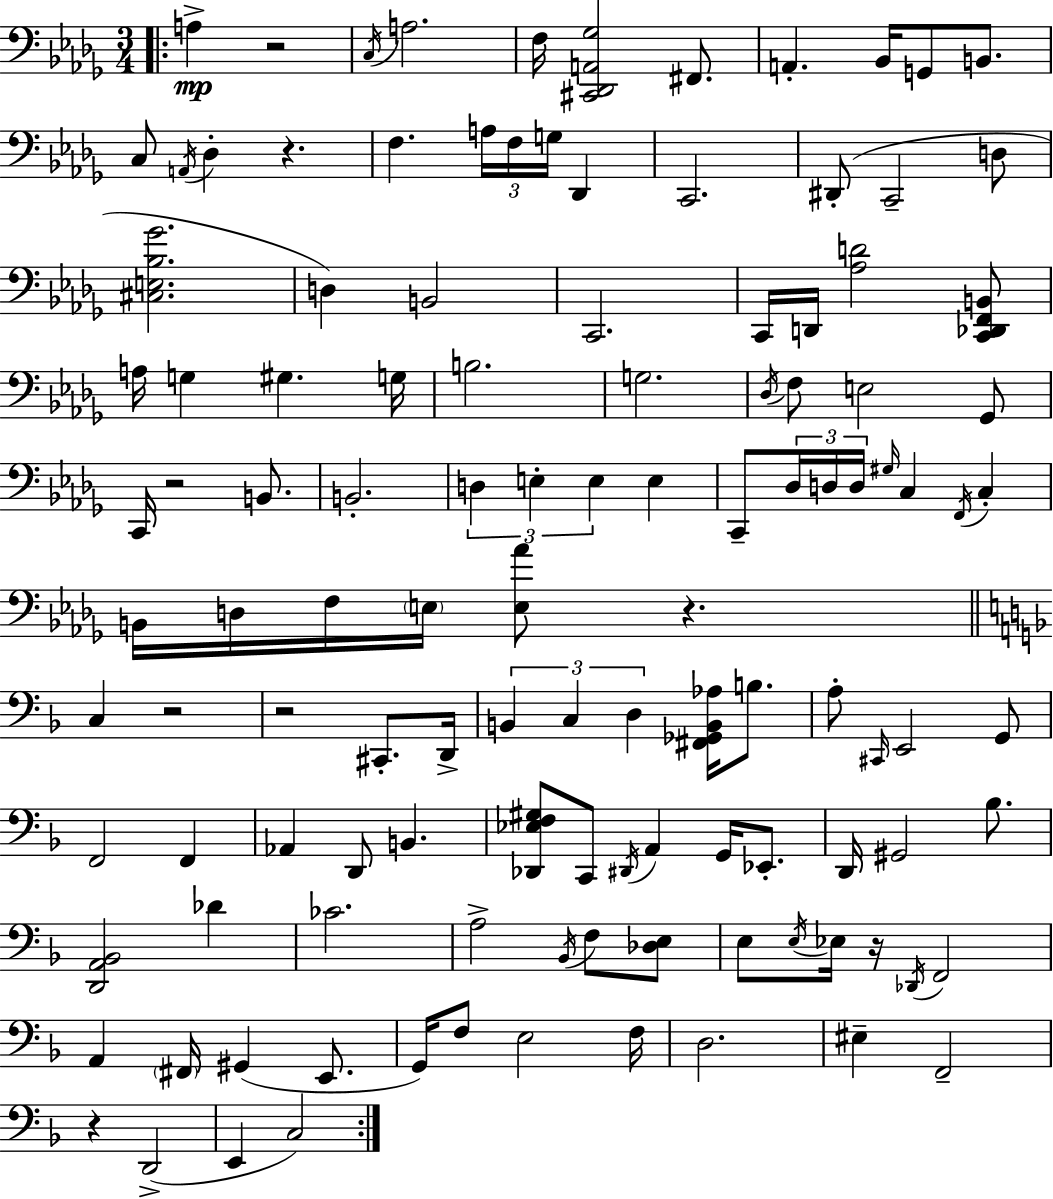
A3/q R/h {C3/s} A3/h. F3/s [C#2,Db2,A2,Gb3]/h F#2/e. A2/q. Bb2/s G2/e B2/e. C3/e {A2/s} Db3/q R/q. F3/q. 3(A3/s F3/s G3/s) Db2/q C2/h. D#2/e C2/h D3/e [C#3,E3,Bb3,Gb4]/h. D3/q B2/h C2/h. C2/s D2/s [Ab3,D4]/h [C2,Db2,F2,B2]/e A3/s G3/q G#3/q. G3/s B3/h. G3/h. {Db3/s} F3/e E3/h Gb2/e C2/s R/h B2/e. B2/h. 3(D3/q E3/q E3/q) E3/q C2/e 3(Db3/s D3/s D3/s) {G#3/s} C3/q {F2/s} C3/q B2/s D3/s F3/s E3/s [E3,Ab4]/e R/q. C3/q R/h R/h C#2/e. D2/s 3(B2/q C3/q D3/q) [F#2,Gb2,B2,Ab3]/s B3/e. A3/e {C#2/s} E2/h G2/e F2/h F2/q Ab2/q D2/e B2/q. [Db2,Eb3,F3,G#3]/e C2/e {D#2/s} A2/q G2/s Eb2/e. D2/s G#2/h Bb3/e. [D2,A2,Bb2]/h Db4/q Cb4/h. A3/h {Bb2/s} F3/e [Db3,E3]/e E3/e {E3/s} Eb3/s R/s {Db2/s} F2/h A2/q F#2/s G#2/q E2/e. G2/s F3/e E3/h F3/s D3/h. E#3/q F2/h R/q D2/h E2/q C3/h